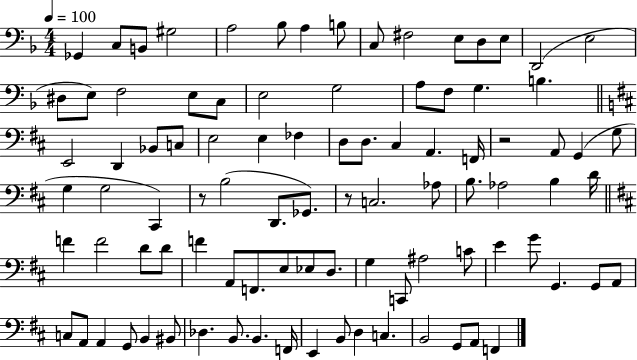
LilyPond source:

{
  \clef bass
  \numericTimeSignature
  \time 4/4
  \key f \major
  \tempo 4 = 100
  ges,4 c8 b,8 gis2 | a2 bes8 a4 b8 | c8 fis2 e8 d8 e8 | d,2( e2 | \break dis8 e8) f2 e8 c8 | e2 g2 | a8 f8 g4. b4. | \bar "||" \break \key b \minor e,2 d,4 bes,8 c8 | e2 e4 fes4 | d8 d8. cis4 a,4. f,16 | r2 a,8 g,4( g8 | \break g4 g2 cis,4) | r8 b2( d,8. ges,8.) | r8 c2. aes8 | b8. aes2 b4 d'16 | \break \bar "||" \break \key b \minor f'4 f'2 d'8 d'8 | f'4 a,8 f,8. e8 ees8 d8. | g4 c,8 ais2 c'8 | e'4 g'8 g,4. g,8 a,8 | \break c8 a,8 a,4 g,8 b,4 bis,8 | des4. b,8. b,4. f,16 | e,4 b,8 d4 c4. | b,2 g,8 a,8 f,4 | \break \bar "|."
}